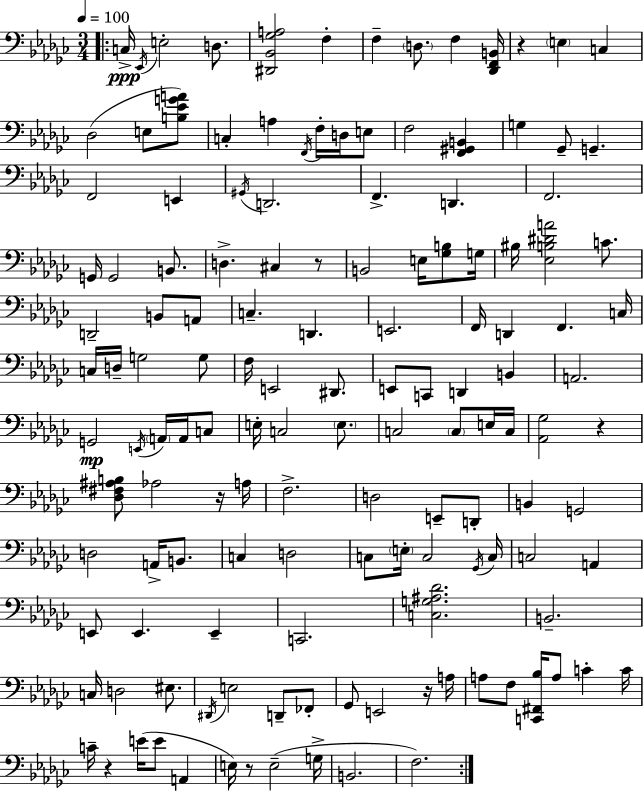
X:1
T:
M:3/4
L:1/8
Q:1/4=100
K:Ebm clef=bass
|: !ppp!!accent!=C,/2 {/E,,/2} .=E,4 =D,3/2 | [^D,,B,,G,=A,]4 .F,2 | !tenuto!F,2 =D,3/2 F,2 [_D,,F,,=B,,]/2 | z2 =E,2 =C,2 |
(D,4 =E, [=B,_E=G=A]) | .=C,2 =A,2 {/F,,/2} .F,/2 =D,/2 =E, | F,4 [F,,^G,,=B,,]2 | =G,2 !tenuto!_G,, !tenuto!=G,,3 |
F,,4 =E,,2 | {/^G,,/2} =D,,6 | !accent!F,,3 =D,,3 | F,,6 |
=G,,/2 =G,,4 =B,,3/2 | !accent!=D,3 ^C,2 z | =B,,4 =E,/2 [G,=B,] =G,/2 | ^B,/2 [E,=B,^D=A]4 =C3/2 |
!tenuto!=D,,4 =B,, =A,, | !tenuto!=C,3 =D,,3 | =E,,6 | F,,/2 =D,,2 F,,3 =C,/2 |
=C,/2 !tenuto!=D,/2 =G,4 =G, | F,/2 =E,,4 ^D,,3/2 | =E,, =C,, =D,,2 =B,,2 | =A,,6 |
!mp!=G,,4 {/=E,,/2} =A,,/2 =A,,/2 =C, | .=E,/2 =C,4 =E,3/2 | =C,4 =C, =E,/2 =C,/2 | [A,,G,]4 z2 |
[D,^F,^A,=B,] _A,4 z/2 =A,/2 | !accent!F,6 | =D,4 !tenuto!=E,, .=D,, | =B,,2 =G,,4 |
=D,4 !accent!=A,,/2 =B,,3/2 | =C,2 =D,4 | =C, .=E,/2 =C,4 {/G,,/2} =C,/2 | =C,4 =A,,2 |
=E,, =E,,3 !tenuto!=E,,2 | =C,,6 | [=C,=G,^A,D]6 | !tenuto!=B,,6 |
=C,/2 =D,4 ^E,3/2 | {/^D,,/2} =E,4 !tenuto!=D,, ._F,, | G,, =E,,4 z/2 =A,/2 | =A, F, [=C,,^F,,B,]/2 =A, .=C2 =C/2 |
!tenuto!=C/2 z2 (=E/2 =E =A,,2 | =E,/2) z (!tenuto!=E,4 !accent!=G,/2 | =B,,6 | F,6) :|